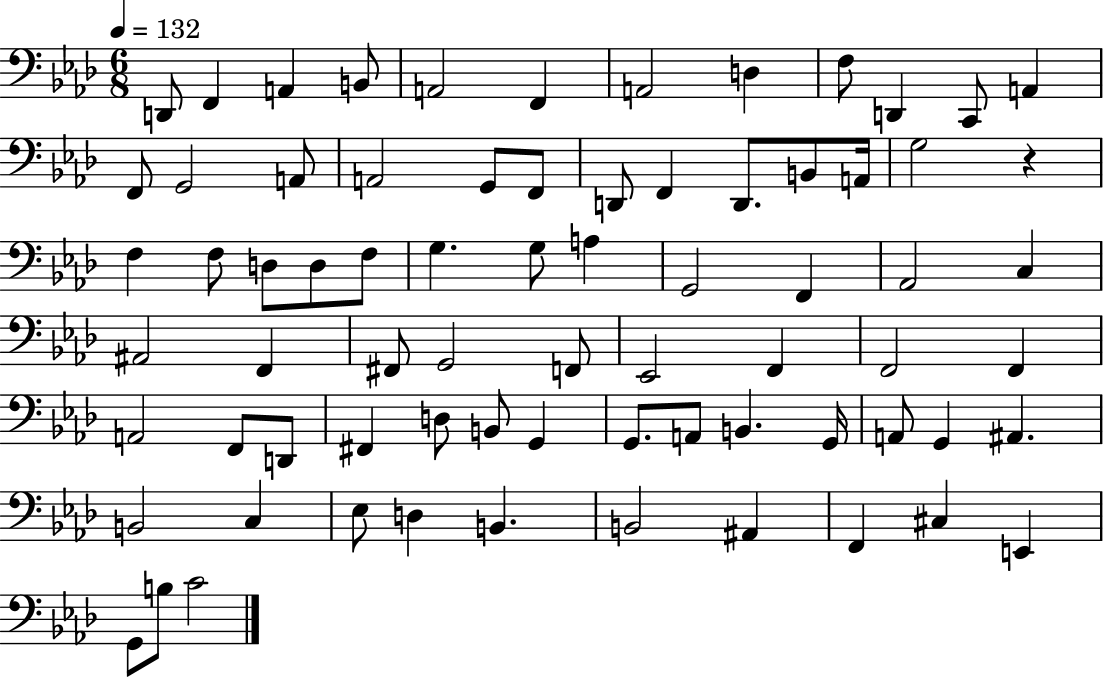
D2/e F2/q A2/q B2/e A2/h F2/q A2/h D3/q F3/e D2/q C2/e A2/q F2/e G2/h A2/e A2/h G2/e F2/e D2/e F2/q D2/e. B2/e A2/s G3/h R/q F3/q F3/e D3/e D3/e F3/e G3/q. G3/e A3/q G2/h F2/q Ab2/h C3/q A#2/h F2/q F#2/e G2/h F2/e Eb2/h F2/q F2/h F2/q A2/h F2/e D2/e F#2/q D3/e B2/e G2/q G2/e. A2/e B2/q. G2/s A2/e G2/q A#2/q. B2/h C3/q Eb3/e D3/q B2/q. B2/h A#2/q F2/q C#3/q E2/q G2/e B3/e C4/h